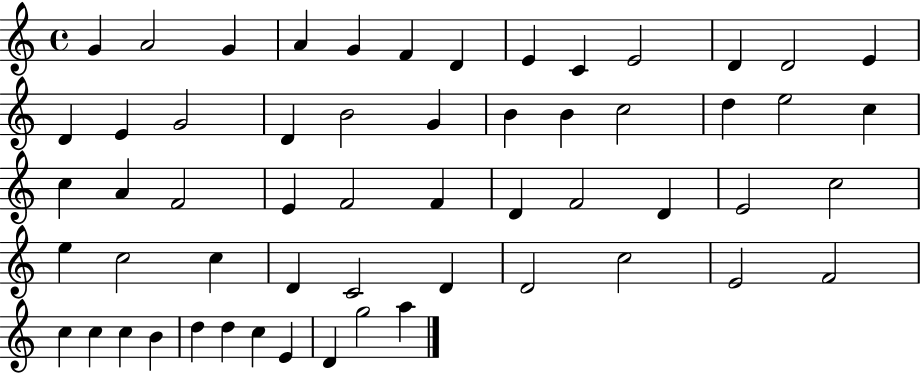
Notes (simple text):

G4/q A4/h G4/q A4/q G4/q F4/q D4/q E4/q C4/q E4/h D4/q D4/h E4/q D4/q E4/q G4/h D4/q B4/h G4/q B4/q B4/q C5/h D5/q E5/h C5/q C5/q A4/q F4/h E4/q F4/h F4/q D4/q F4/h D4/q E4/h C5/h E5/q C5/h C5/q D4/q C4/h D4/q D4/h C5/h E4/h F4/h C5/q C5/q C5/q B4/q D5/q D5/q C5/q E4/q D4/q G5/h A5/q